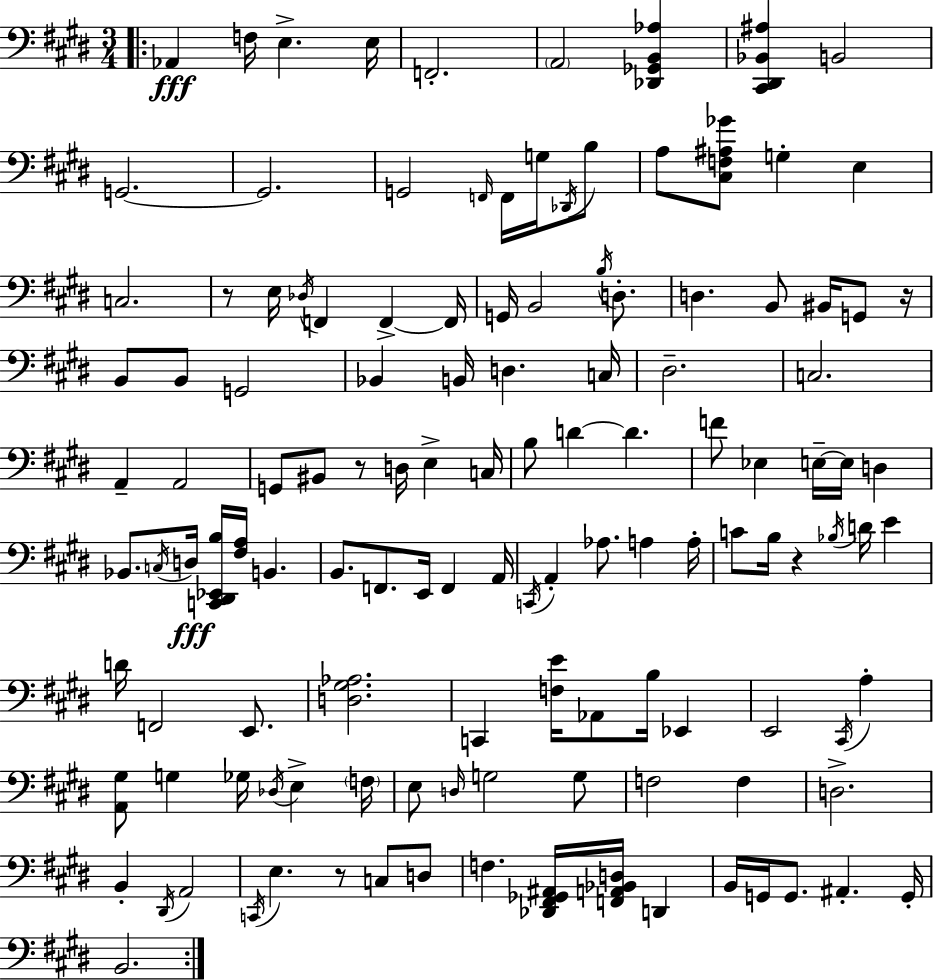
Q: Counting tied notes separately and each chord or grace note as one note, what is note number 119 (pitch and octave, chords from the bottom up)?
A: G2